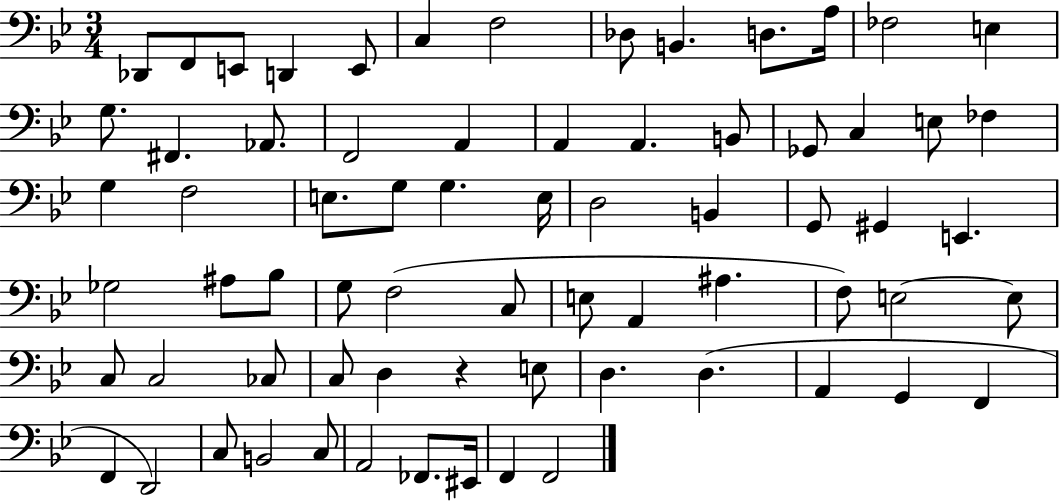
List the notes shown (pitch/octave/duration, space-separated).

Db2/e F2/e E2/e D2/q E2/e C3/q F3/h Db3/e B2/q. D3/e. A3/s Fb3/h E3/q G3/e. F#2/q. Ab2/e. F2/h A2/q A2/q A2/q. B2/e Gb2/e C3/q E3/e Fb3/q G3/q F3/h E3/e. G3/e G3/q. E3/s D3/h B2/q G2/e G#2/q E2/q. Gb3/h A#3/e Bb3/e G3/e F3/h C3/e E3/e A2/q A#3/q. F3/e E3/h E3/e C3/e C3/h Cb3/e C3/e D3/q R/q E3/e D3/q. D3/q. A2/q G2/q F2/q F2/q D2/h C3/e B2/h C3/e A2/h Fb2/e. E#2/s F2/q F2/h